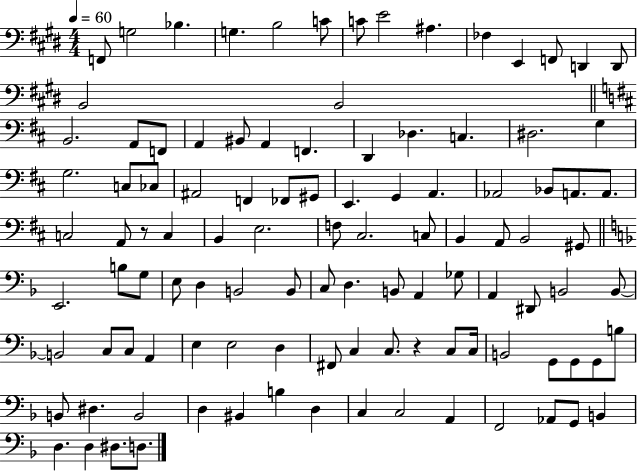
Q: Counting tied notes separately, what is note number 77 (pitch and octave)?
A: D3